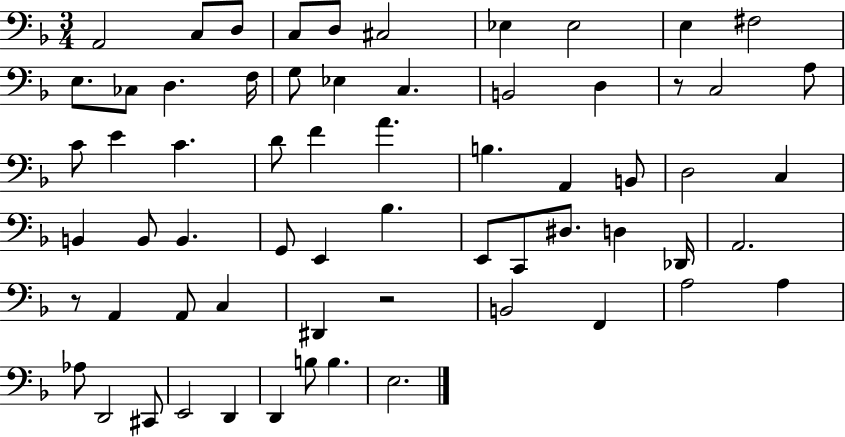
X:1
T:
M:3/4
L:1/8
K:F clef=bass
A,,4 C, D, | C, D, ^C,4 | _E,2 _E,4 | E,2 ^F,4 |
E,3/2 _C, D,3 F,/2 | G, _E,2 C,3 | =B,,4 D,2 | z C,4 A, |
C E2 C3 | D F2 A3 | =B,3 A,,2 =B,, | D,4 C,2 |
=B,,2 =B,, =B,,3 | G,, E,,2 B,3 | E,, C,, ^D,3/2 =D,2 _D,,/2 | A,,6 |
z A,,2 A,, C,2 | ^D,,2 z4 | =B,,4 F,,2 | A,4 A,2 |
_A, D,,4 ^C,, | E,,4 D,,2 | D,,2 =B, =B,3 | E,6 |]